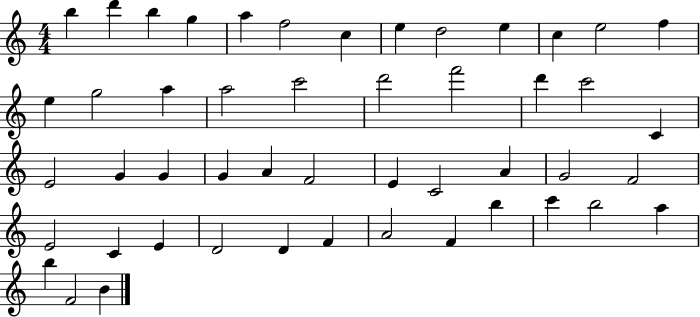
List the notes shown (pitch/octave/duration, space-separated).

B5/q D6/q B5/q G5/q A5/q F5/h C5/q E5/q D5/h E5/q C5/q E5/h F5/q E5/q G5/h A5/q A5/h C6/h D6/h F6/h D6/q C6/h C4/q E4/h G4/q G4/q G4/q A4/q F4/h E4/q C4/h A4/q G4/h F4/h E4/h C4/q E4/q D4/h D4/q F4/q A4/h F4/q B5/q C6/q B5/h A5/q B5/q F4/h B4/q